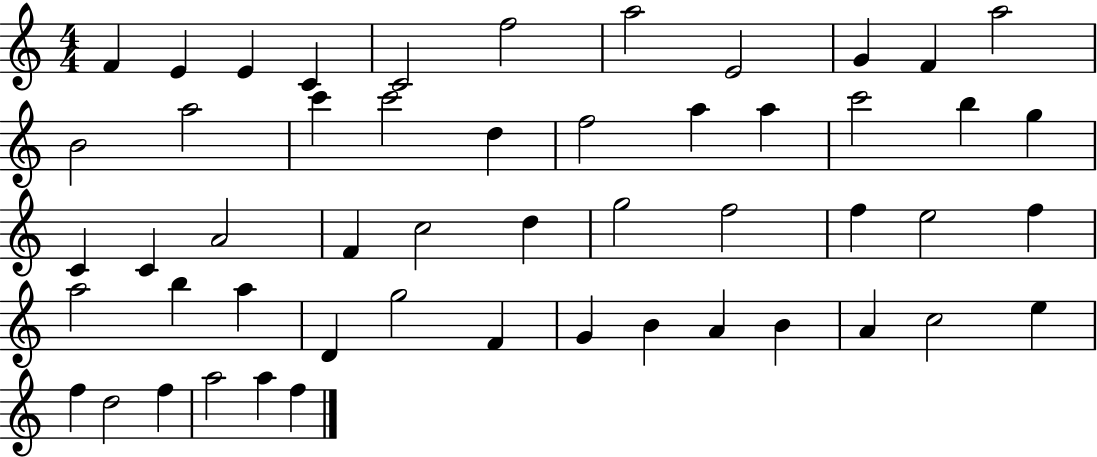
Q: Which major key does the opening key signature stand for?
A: C major